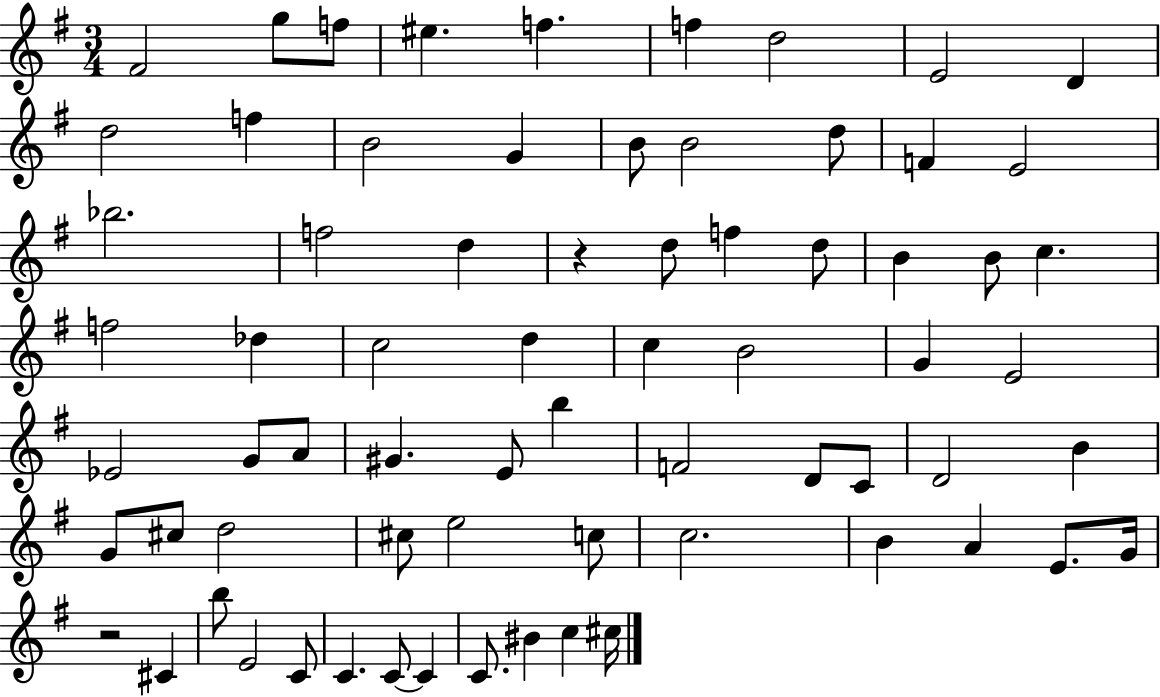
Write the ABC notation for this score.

X:1
T:
M:3/4
L:1/8
K:G
F4 g =f | ^e3 =f3 | =f2 d4 | E4 D2 |
d4 =f2 | B4 G2 | B B4 d | =F2 E4 |
_b6 | =f4 d2 | z2 d =f2 d | B2 B c3 |
=f4 _d2 | c4 d2 | c2 B4 | G2 E4 |
_E4 G A | ^G3 E b2 | =F4 D C | D4 B2 |
G ^c d4 | ^c e4 =c | c6 | B2 A2 E3/2 G/2 |
z4 ^C2 | b E4 C | C3 C- C2 | C3/2 ^B2 c2 ^c/2 |]